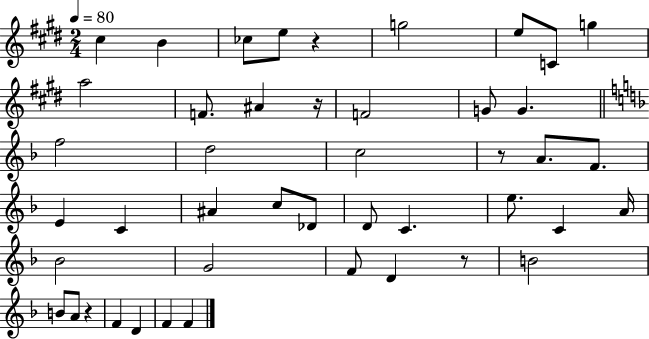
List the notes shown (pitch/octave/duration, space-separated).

C#5/q B4/q Cb5/e E5/e R/q G5/h E5/e C4/e G5/q A5/h F4/e. A#4/q R/s F4/h G4/e G4/q. F5/h D5/h C5/h R/e A4/e. F4/e. E4/q C4/q A#4/q C5/e Db4/e D4/e C4/q. E5/e. C4/q A4/s Bb4/h G4/h F4/e D4/q R/e B4/h B4/e A4/e R/q F4/q D4/q F4/q F4/q